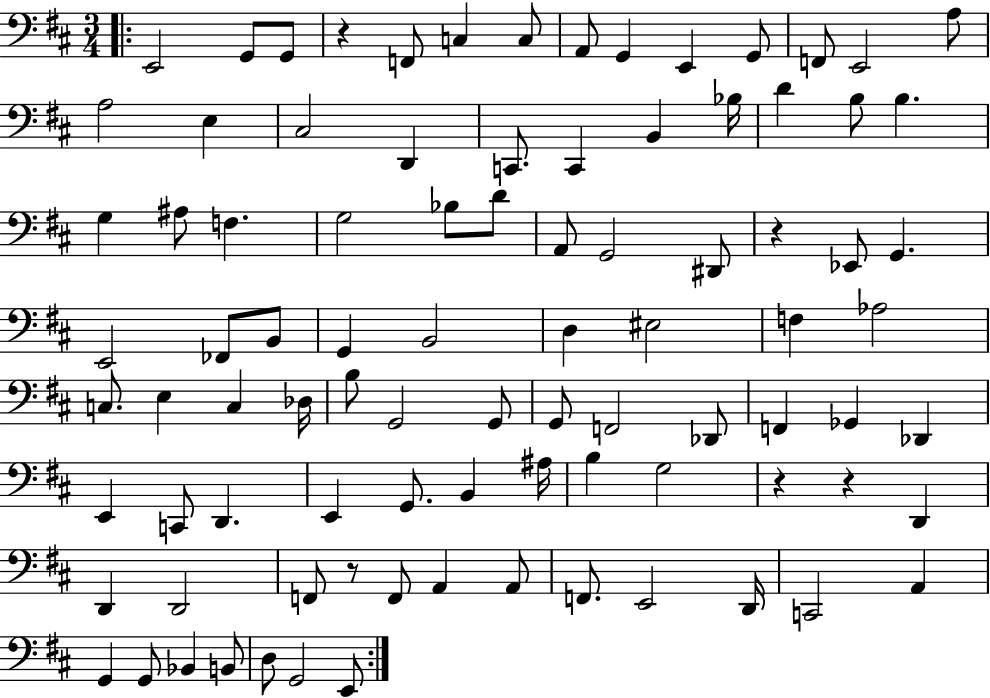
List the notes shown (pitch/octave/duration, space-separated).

E2/h G2/e G2/e R/q F2/e C3/q C3/e A2/e G2/q E2/q G2/e F2/e E2/h A3/e A3/h E3/q C#3/h D2/q C2/e. C2/q B2/q Bb3/s D4/q B3/e B3/q. G3/q A#3/e F3/q. G3/h Bb3/e D4/e A2/e G2/h D#2/e R/q Eb2/e G2/q. E2/h Fb2/e B2/e G2/q B2/h D3/q E#3/h F3/q Ab3/h C3/e. E3/q C3/q Db3/s B3/e G2/h G2/e G2/e F2/h Db2/e F2/q Gb2/q Db2/q E2/q C2/e D2/q. E2/q G2/e. B2/q A#3/s B3/q G3/h R/q R/q D2/q D2/q D2/h F2/e R/e F2/e A2/q A2/e F2/e. E2/h D2/s C2/h A2/q G2/q G2/e Bb2/q B2/e D3/e G2/h E2/e